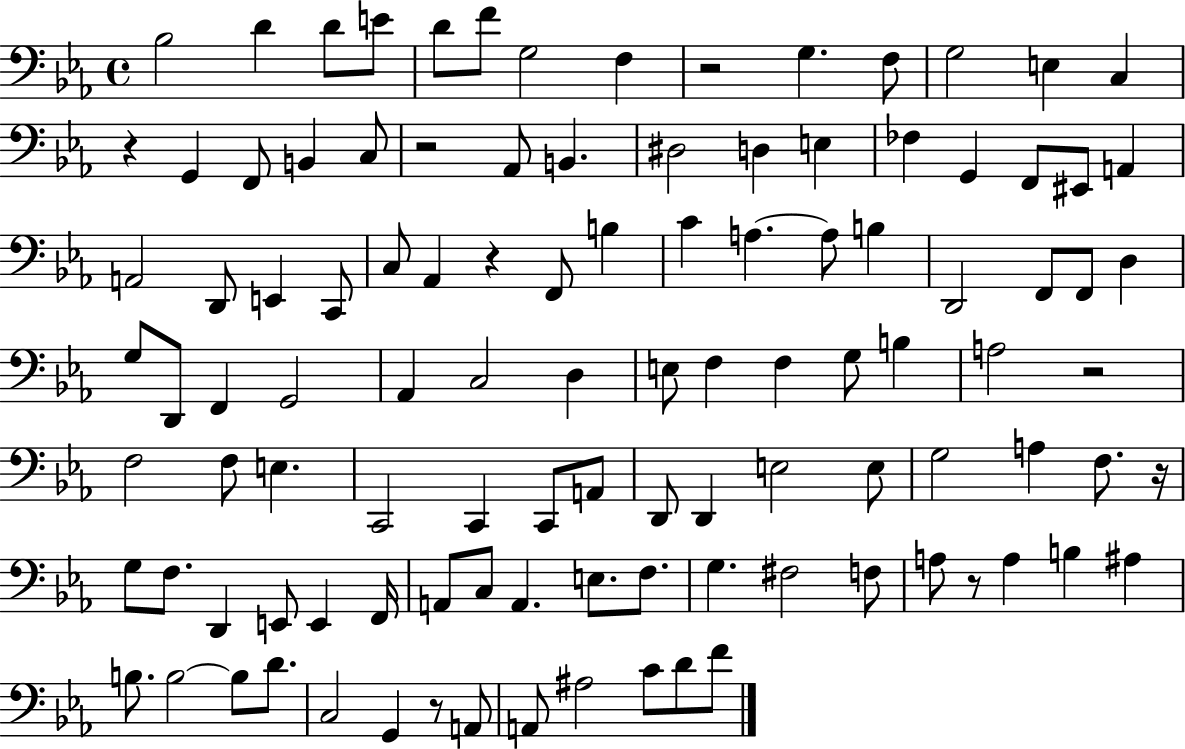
X:1
T:
M:C
L:1/8
K:Eb clef=bass
B,4 D2 D =E | D F G,4 F,2 | z4 G,3 F, | G,4 =E,2 C,2 |
z2 G,,2 F,, =B,,2 C, | z4 A,, =B,,3 | ^D,4 =D,2 =E,2 | _F,2 G,,2 =F,, ^E,, =A,,2 |
=A,,4 D,, =E,,2 C,, | C, A,,2 z2 F,, =B,2 | C2 =A,3- =A, =B,2 | D,,4 F,, F,, D,2 |
G, D,, F,,2 G,,4 | A,,2 C,4 D,2 | =E, F,2 F,2 G, =B,2 | =A,4 z4 |
F,4 F, =E,3 | C,,4 C,,2 C,, =A,, | D,, D,,2 =E,4 =E, | G,4 =A,2 F,3/2 z/2 |
G, F,3/2 D,,2 =E,, =E,,2 F,,/2 | =A,, C, =A,,3 =E,3/2 F,3/2 | G,3 ^F,4 =F, | =A, z =A,2 =B,2 ^A,2 |
=B,3/2 =B,4- =B, D3/2 | C,4 G,,2 z =A,, | =A,, ^A,4 C D F |]